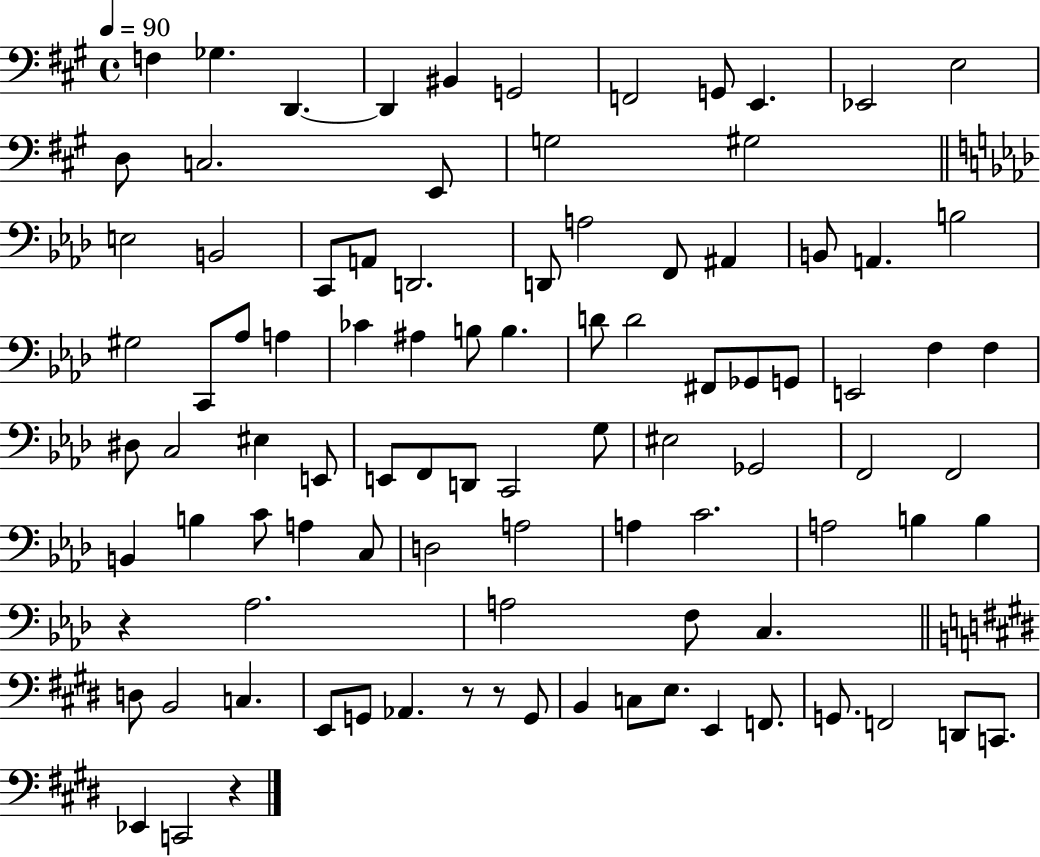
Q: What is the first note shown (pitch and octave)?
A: F3